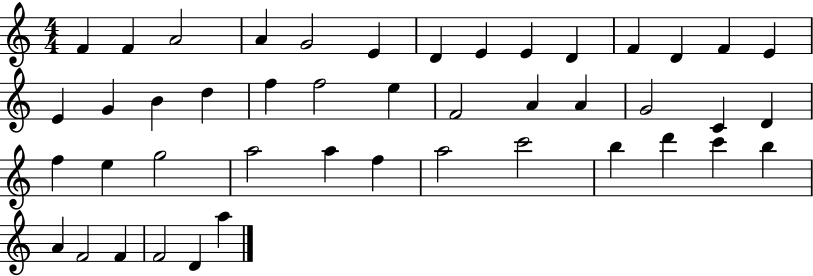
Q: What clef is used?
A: treble